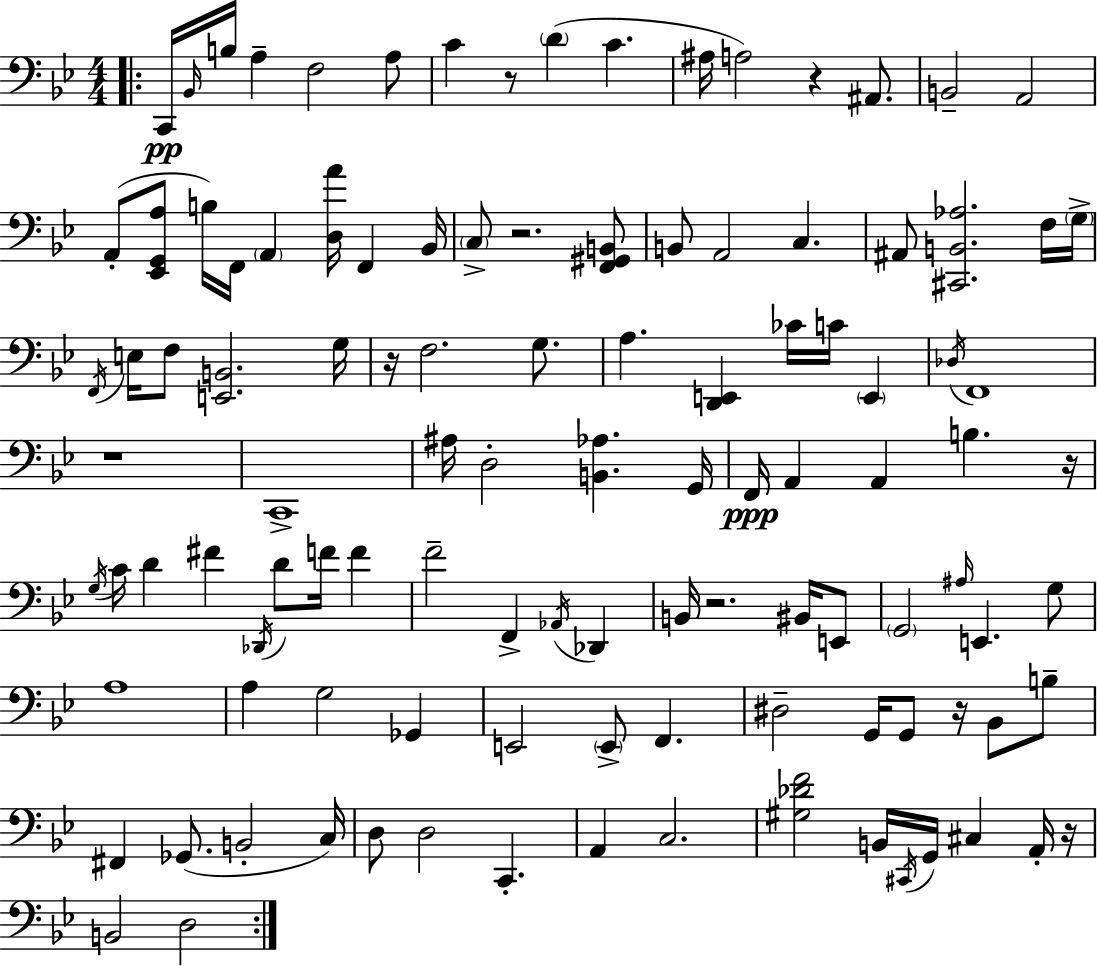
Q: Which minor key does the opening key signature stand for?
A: G minor